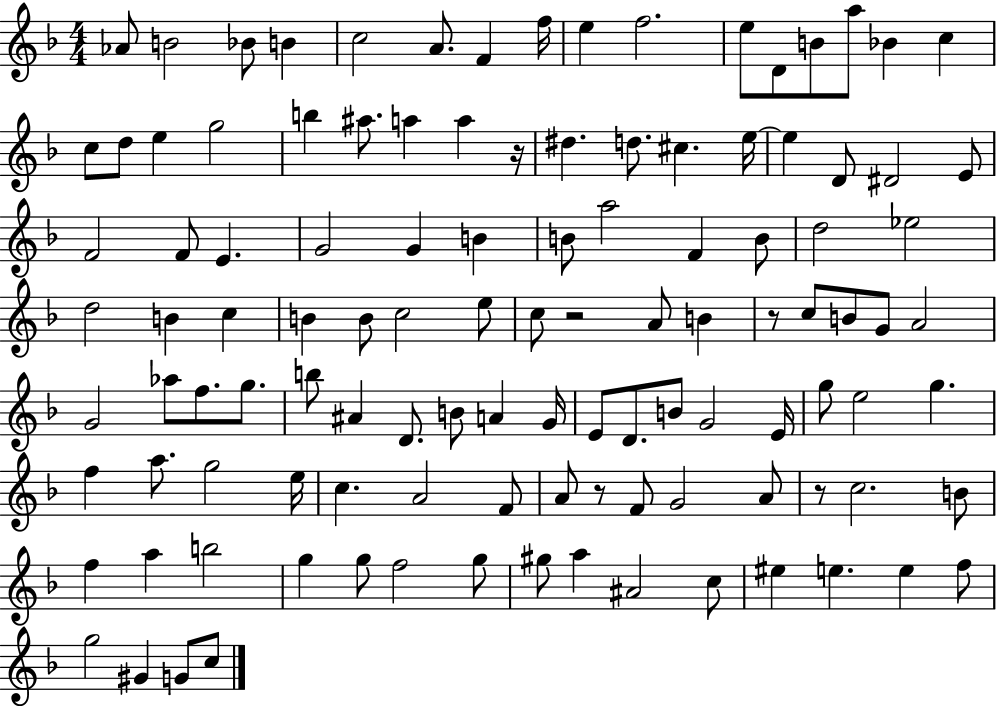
{
  \clef treble
  \numericTimeSignature
  \time 4/4
  \key f \major
  aes'8 b'2 bes'8 b'4 | c''2 a'8. f'4 f''16 | e''4 f''2. | e''8 d'8 b'8 a''8 bes'4 c''4 | \break c''8 d''8 e''4 g''2 | b''4 ais''8. a''4 a''4 r16 | dis''4. d''8. cis''4. e''16~ | e''4 d'8 dis'2 e'8 | \break f'2 f'8 e'4. | g'2 g'4 b'4 | b'8 a''2 f'4 b'8 | d''2 ees''2 | \break d''2 b'4 c''4 | b'4 b'8 c''2 e''8 | c''8 r2 a'8 b'4 | r8 c''8 b'8 g'8 a'2 | \break g'2 aes''8 f''8. g''8. | b''8 ais'4 d'8. b'8 a'4 g'16 | e'8 d'8. b'8 g'2 e'16 | g''8 e''2 g''4. | \break f''4 a''8. g''2 e''16 | c''4. a'2 f'8 | a'8 r8 f'8 g'2 a'8 | r8 c''2. b'8 | \break f''4 a''4 b''2 | g''4 g''8 f''2 g''8 | gis''8 a''4 ais'2 c''8 | eis''4 e''4. e''4 f''8 | \break g''2 gis'4 g'8 c''8 | \bar "|."
}